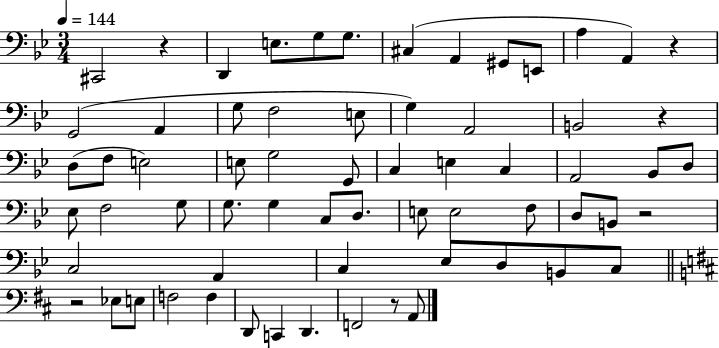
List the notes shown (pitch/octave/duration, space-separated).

C#2/h R/q D2/q E3/e. G3/e G3/e. C#3/q A2/q G#2/e E2/e A3/q A2/q R/q G2/h A2/q G3/e F3/h E3/e G3/q A2/h B2/h R/q D3/e F3/e E3/h E3/e G3/h G2/e C3/q E3/q C3/q A2/h Bb2/e D3/e Eb3/e F3/h G3/e G3/e. G3/q C3/e D3/e. E3/e E3/h F3/e D3/e B2/e R/h C3/h A2/q C3/q Eb3/e D3/e B2/e C3/e R/h Eb3/e E3/e F3/h F3/q D2/e C2/q D2/q. F2/h R/e A2/e